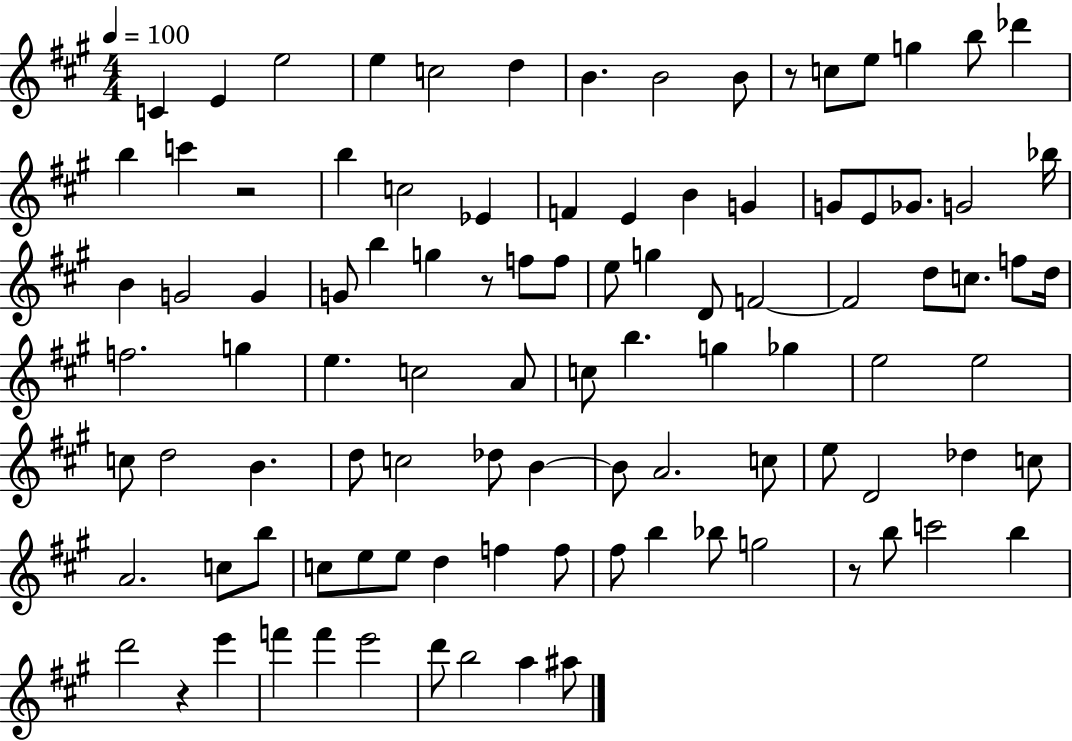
X:1
T:
M:4/4
L:1/8
Q:1/4=100
K:A
=C2 E2 e4 | e2 =c4 d2 | B3 B4 B | z =c e =g2 b _d'2 |
b2 =c'2 z4 | b2 =c4 _E2 | =F2 E2 B2 =G2 | =G E _G3/2 =G4 _b/2 |
B2 =G4 =G2 | =G b2 =g2 z =f =f | e =g2 D =F4- | =F4 d =c3/2 =f d/2 |
=f6 =g2 | e3 =c4 A | =c b3 =g2 _g2 | e4 e4 |
=c d4 B3 | d =c4 _d B2- | B A6 =c | e D4 _d2 =c |
A6 =c b | =c e e d2 =f2 =f | f b2 _b =g4 | z b =c'4 b2 |
d'4 z2 e'2 | =f'2 =f'2 e'4 | d' b4 a2 ^a |]